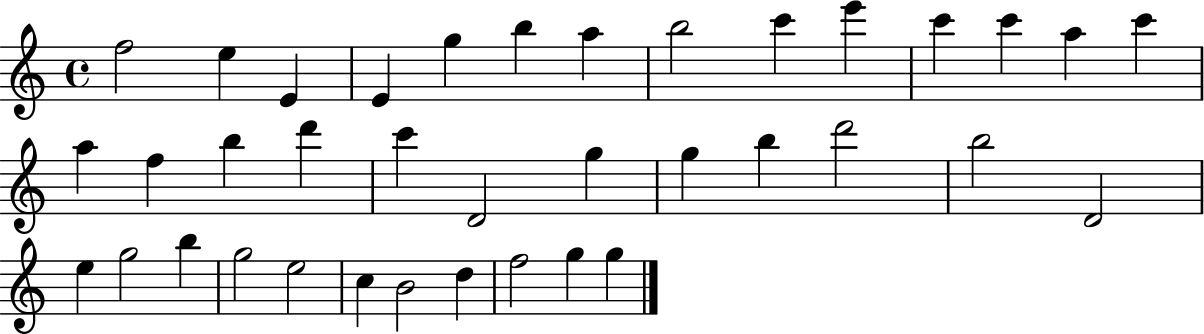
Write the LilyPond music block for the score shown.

{
  \clef treble
  \time 4/4
  \defaultTimeSignature
  \key c \major
  f''2 e''4 e'4 | e'4 g''4 b''4 a''4 | b''2 c'''4 e'''4 | c'''4 c'''4 a''4 c'''4 | \break a''4 f''4 b''4 d'''4 | c'''4 d'2 g''4 | g''4 b''4 d'''2 | b''2 d'2 | \break e''4 g''2 b''4 | g''2 e''2 | c''4 b'2 d''4 | f''2 g''4 g''4 | \break \bar "|."
}